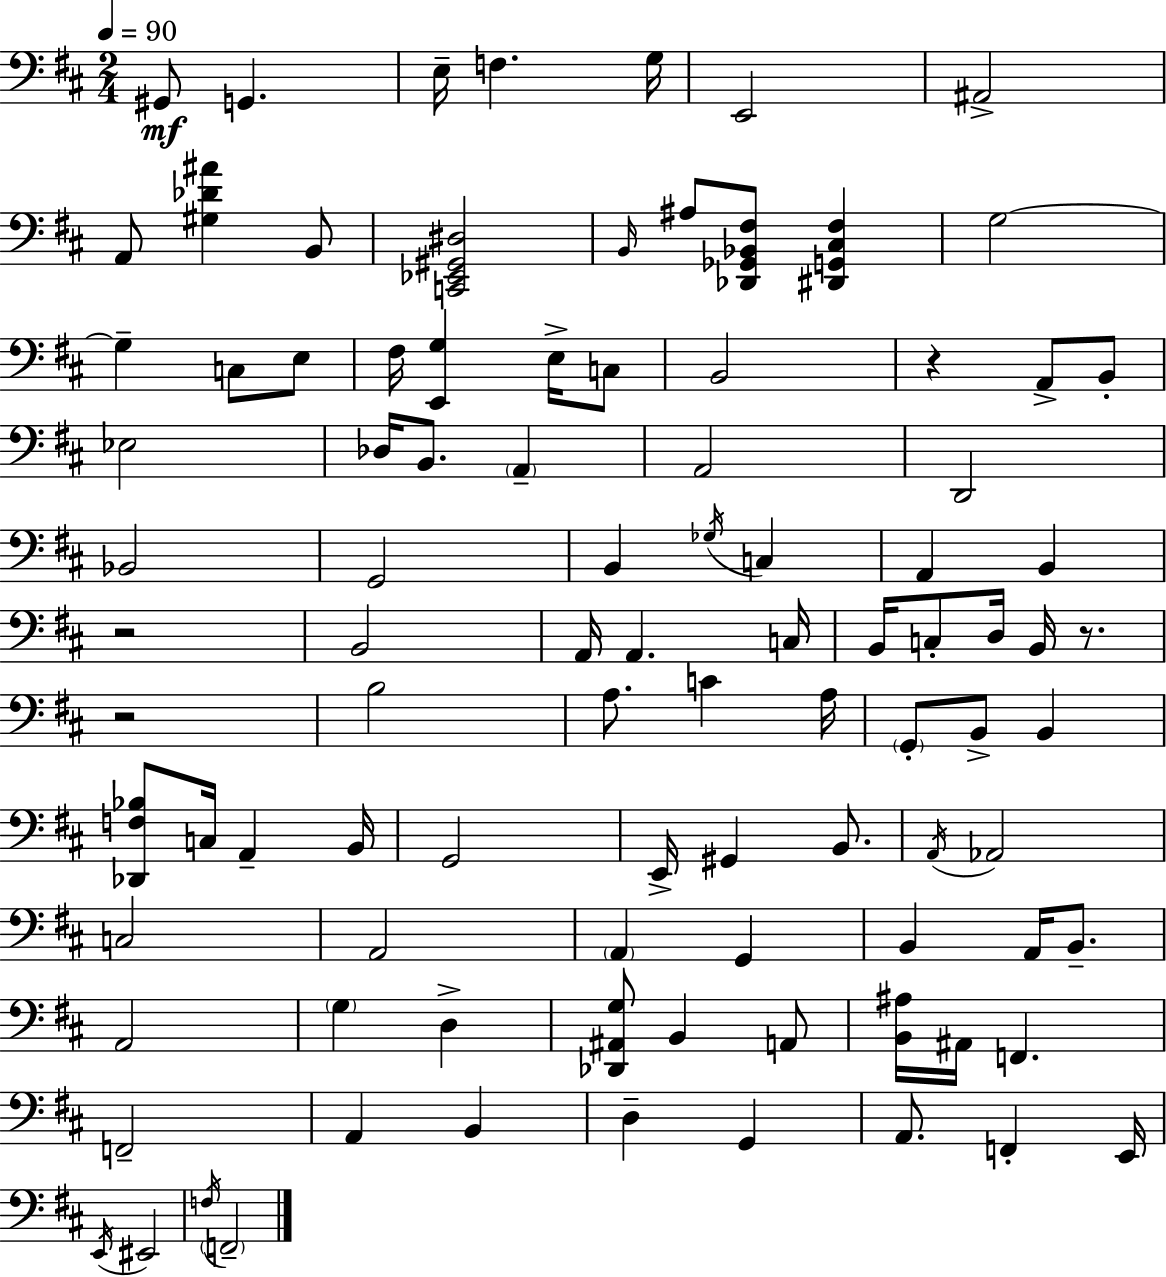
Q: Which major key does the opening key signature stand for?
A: D major